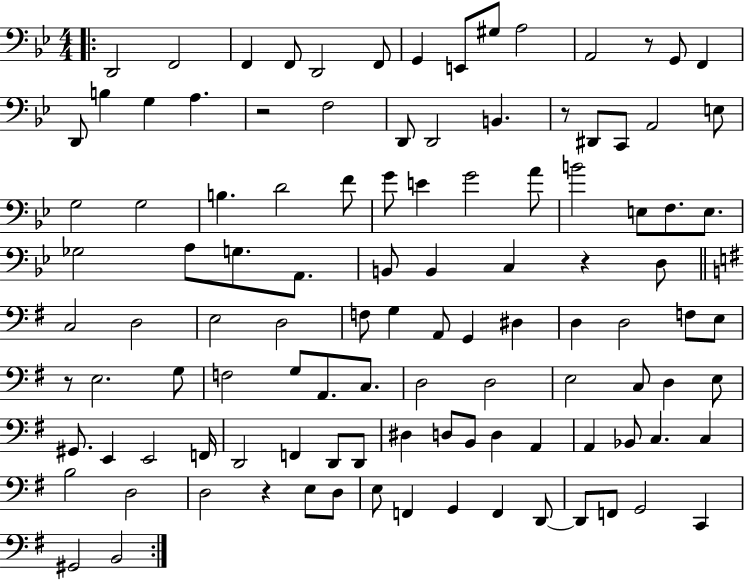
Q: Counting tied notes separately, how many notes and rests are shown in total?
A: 110